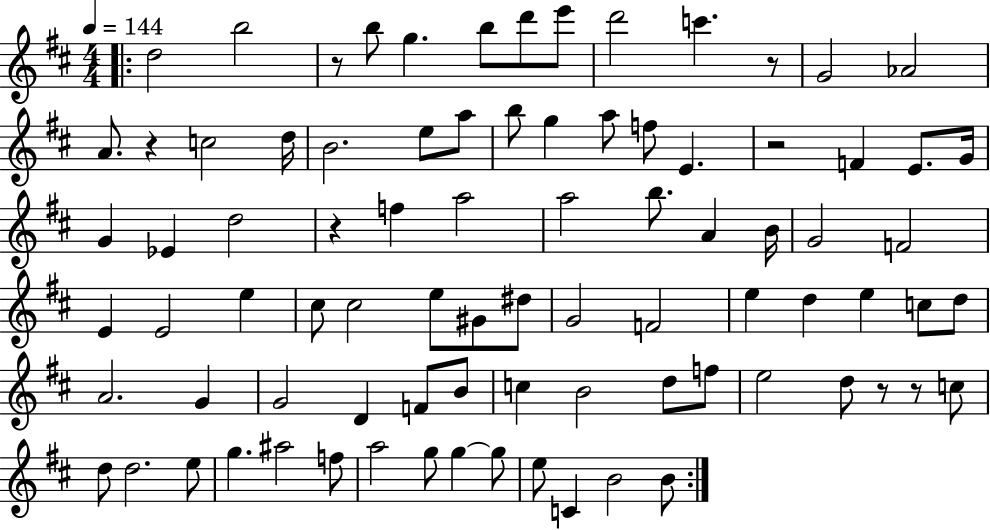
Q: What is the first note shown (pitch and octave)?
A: D5